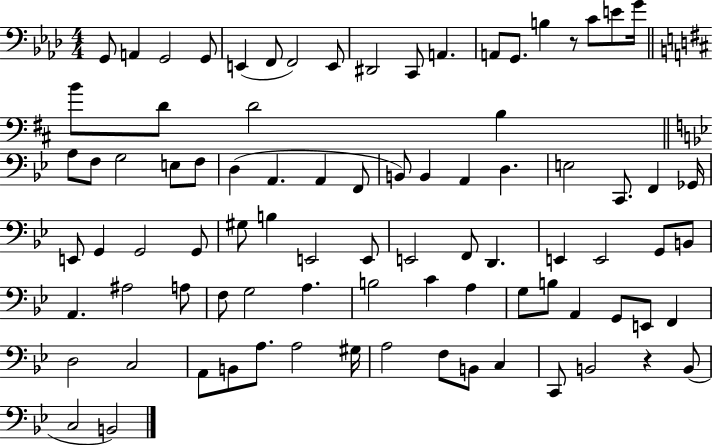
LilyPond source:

{
  \clef bass
  \numericTimeSignature
  \time 4/4
  \key aes \major
  g,8 a,4 g,2 g,8 | e,4( f,8 f,2) e,8 | dis,2 c,8 a,4. | a,8 g,8. b4 r8 c'8 e'8 g'16 | \break \bar "||" \break \key d \major b'8 d'8 d'2 b4 | \bar "||" \break \key g \minor a8 f8 g2 e8 f8 | d4( a,4. a,4 f,8 | b,8) b,4 a,4 d4. | e2 c,8. f,4 ges,16 | \break e,8 g,4 g,2 g,8 | gis8 b4 e,2 e,8 | e,2 f,8 d,4. | e,4 e,2 g,8 b,8 | \break a,4. ais2 a8 | f8 g2 a4. | b2 c'4 a4 | g8 b8 a,4 g,8 e,8 f,4 | \break d2 c2 | a,8 b,8 a8. a2 gis16 | a2 f8 b,8 c4 | c,8 b,2 r4 b,8( | \break c2 b,2) | \bar "|."
}